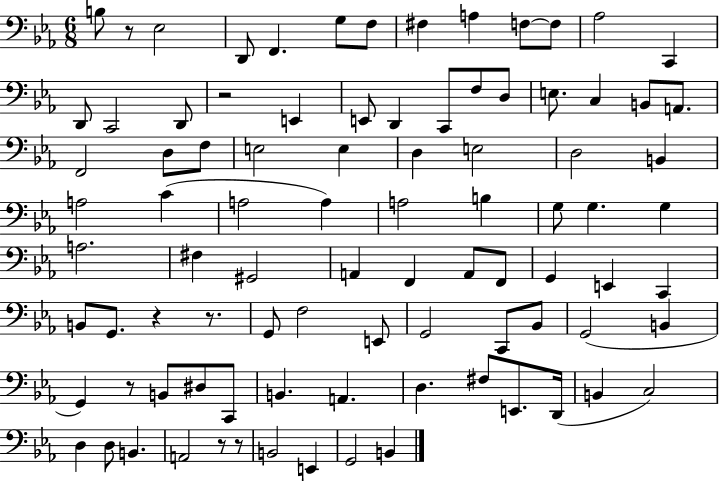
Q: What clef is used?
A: bass